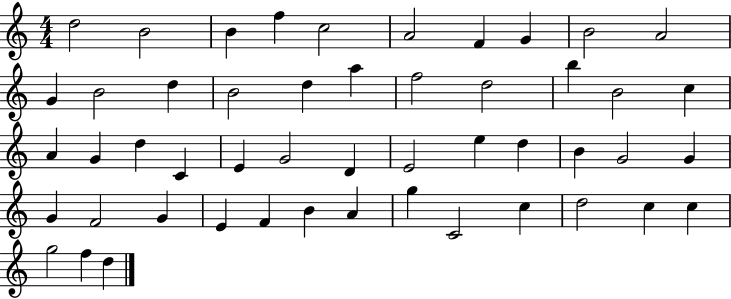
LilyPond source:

{
  \clef treble
  \numericTimeSignature
  \time 4/4
  \key c \major
  d''2 b'2 | b'4 f''4 c''2 | a'2 f'4 g'4 | b'2 a'2 | \break g'4 b'2 d''4 | b'2 d''4 a''4 | f''2 d''2 | b''4 b'2 c''4 | \break a'4 g'4 d''4 c'4 | e'4 g'2 d'4 | e'2 e''4 d''4 | b'4 g'2 g'4 | \break g'4 f'2 g'4 | e'4 f'4 b'4 a'4 | g''4 c'2 c''4 | d''2 c''4 c''4 | \break g''2 f''4 d''4 | \bar "|."
}